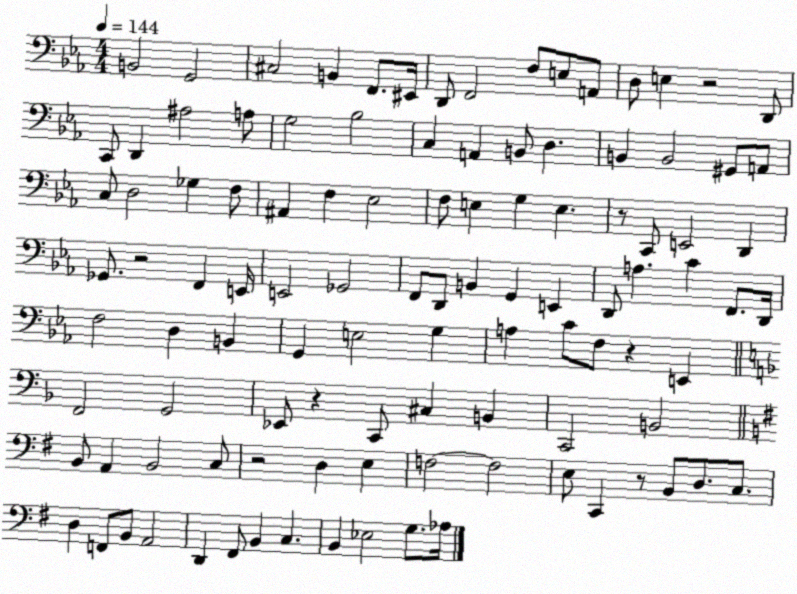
X:1
T:
M:4/4
L:1/8
Q:1/4=144
K:Eb clef=bass
=B,,4 G,,4 | ^C,4 =B,,2 F,,3/2 ^E,,/2 | D,, F,,4 F, =E, =A,, | D, =E,2 z4 D,, |
C,, D,,2 ^A,4 =A, | G,4 B,4 | C,2 =A,,2 =B,, D,3 | =B,,2 =B,,4 ^G,, =A,, |
C, D,4 _G,2 F, | ^A,,2 F,2 E,4 | F, =E,2 G,2 =E,3 | z C,, =E,,4 D,,2 |
_G,,3/2 z4 F,,2 =E,,/2 | =E,,4 _G,,4 | F,, D,, =B,,2 G,,2 =E,,2 | D,, =A,3 C2 F,,3/2 D,,/2 |
F,4 D,2 =B,,2 | G,,2 =E,4 G,2 | =A,2 C F, z2 =E,,2 ||
K:F clef=bass
F,,4 G,,4 | _E,, z2 C,, ^C,2 =B,,2 | C,,4 =B,,4 ||
K:G clef=bass
B,, A,,2 B,,4 C, | z4 D,2 E,2 | =F,4- =F,4 | E, C,,2 z B,, D,3/2 C,3/2 |
D,2 =F,, B,, A,,4 | D,,2 F,, B,,2 C,3 | B,,2 _E,4 G,3/2 _A,/2 |]